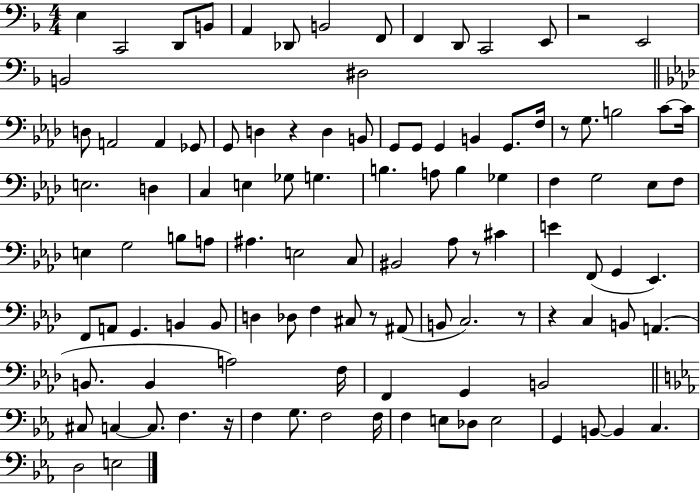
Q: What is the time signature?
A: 4/4